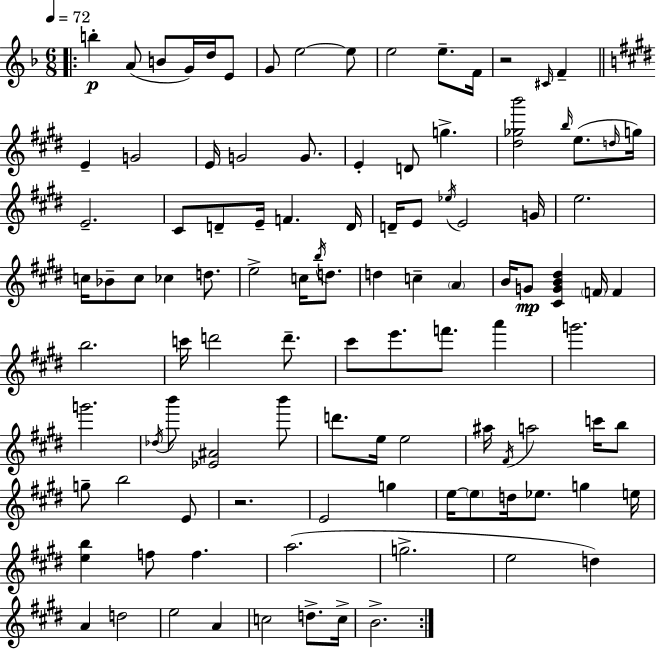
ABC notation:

X:1
T:
M:6/8
L:1/8
Q:1/4=72
K:F
|: !p!.=b2 (A =B G/2) d/2 E | G e4- e | e4 !tenuto!e3/2 F/2 | z4 {^C/2} !tenuto!F2 ||
K:E
!tenuto!E2 =G4 | E/2 =G4 =G3/2 | .E2 =D !accent!=g3 | [d_gb']4 {b/2} (e3/2 {=d/2} =g/2) |
!tenuto!E6 | C !tenuto!=D !tenuto!E/2 =F3 =D/2 | !tenuto!=D/2 E {/_e/2} =E4 =G/2 | e6 |
=c/2 !tenuto!_B =c _c2 =d3/2 | !accent!e4 =c/2 {/b/2} =d3/2 | =d2 !tenuto!=c2 A2 | B/2 !mp!=G [C=GBd]2 =F/2 =F2 |
b6 | =c'/2 =d'4 !tenuto!=d'3/2 | c' e'3/2 =f'3/2 a'2 | =g'6 |
=g'6 | {/_d/2} b' [_E^A]4 b' | =d'3/2 e/2 e4 | ^a/2 {/F/2} =a4 =c'/2 b |
!tenuto!=g b4 E | z6 | E4 =g2 | e/2- e =d/2 _e3/2 =g2 =e/2 |
[eb]2 =f =f3 | (a6 | !accent!=g6 | e4 =d2) |
A2 =d4 | e4 A2 | =c4 !accent!=d3/2 !accent!=c/2 | !accent!B6 :|